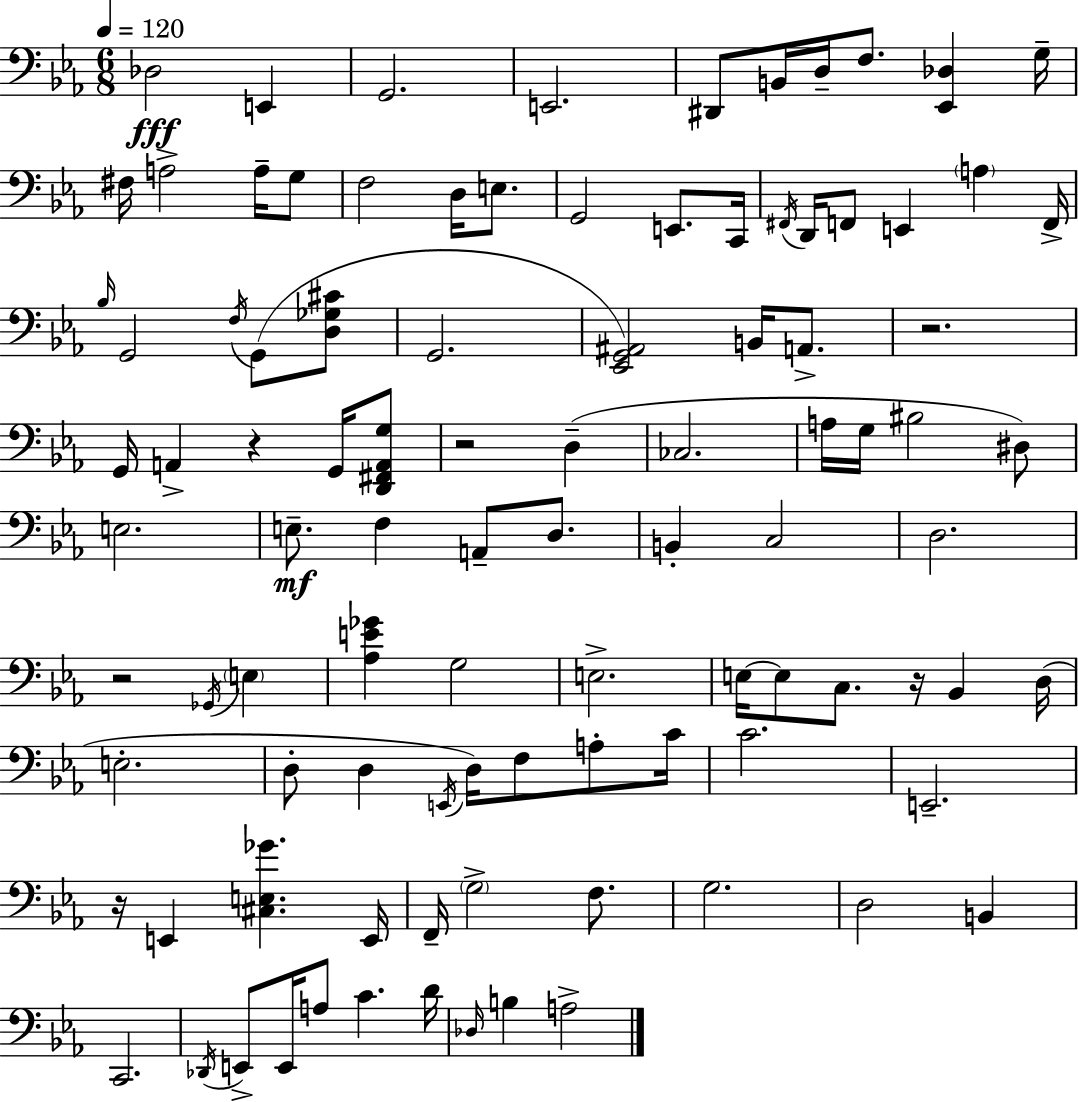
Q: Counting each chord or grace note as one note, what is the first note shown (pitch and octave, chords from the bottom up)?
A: Db3